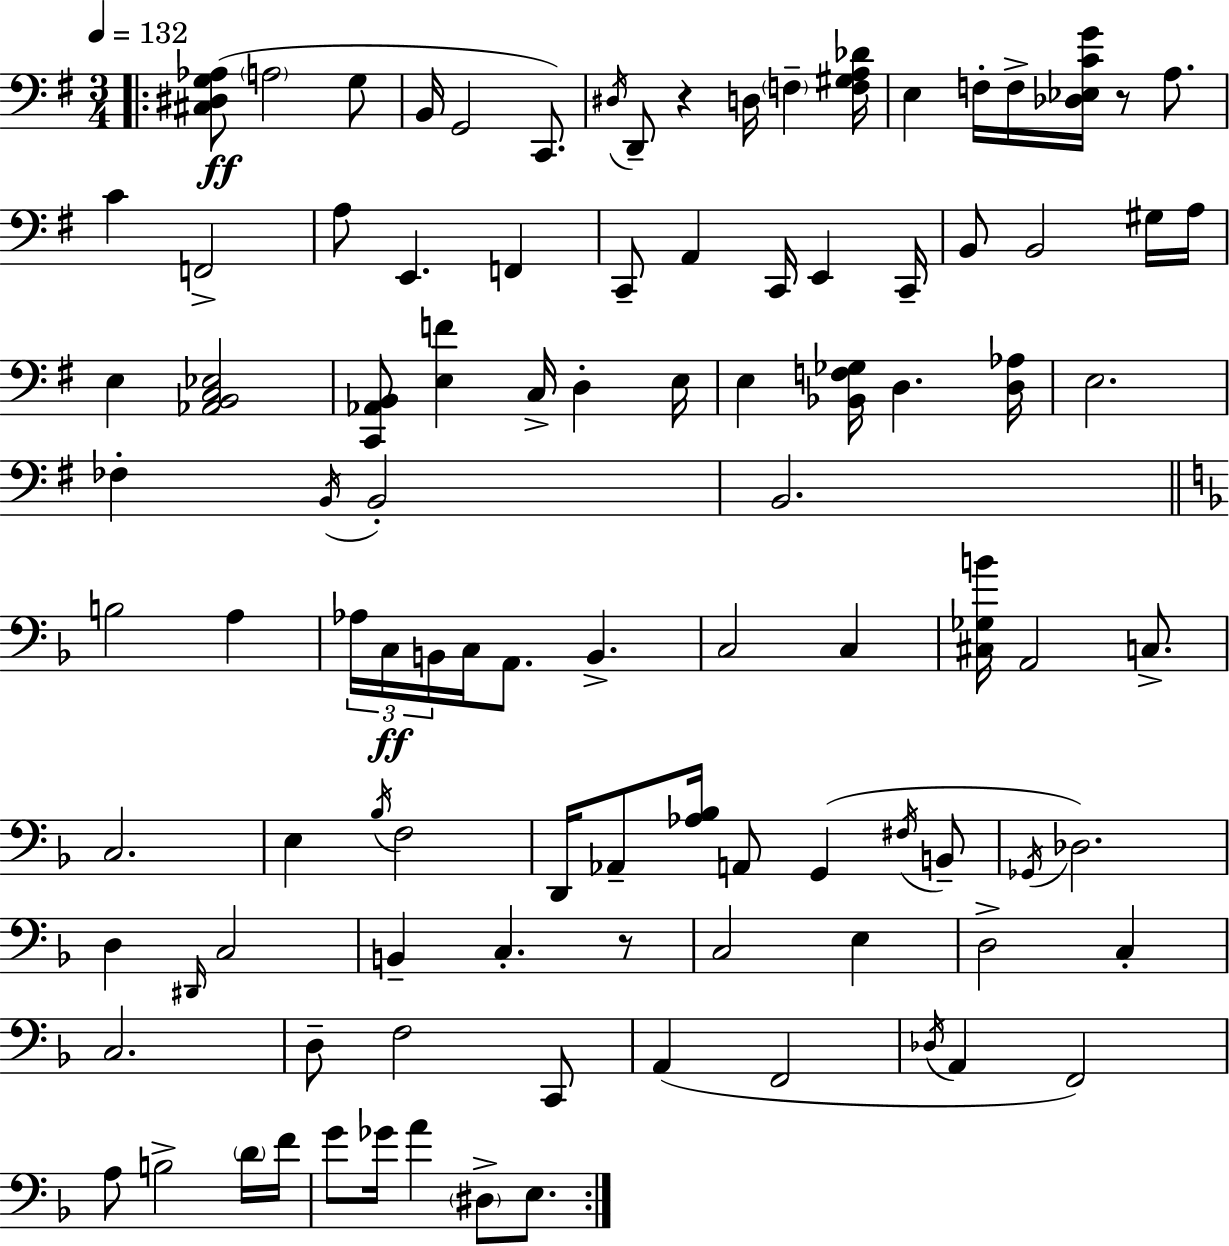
[C#3,D#3,G3,Ab3]/e A3/h G3/e B2/s G2/h C2/e. {D#3/s} D2/e R/q D3/s F3/q [F3,G#3,A3,Db4]/s E3/q F3/s F3/s [Db3,Eb3,C4,G4]/s R/e A3/e. C4/q F2/h A3/e E2/q. F2/q C2/e A2/q C2/s E2/q C2/s B2/e B2/h G#3/s A3/s E3/q [Ab2,B2,C3,Eb3]/h [C2,Ab2,B2]/e [E3,F4]/q C3/s D3/q E3/s E3/q [Bb2,F3,Gb3]/s D3/q. [D3,Ab3]/s E3/h. Fb3/q {B2/s} B2/h B2/h. B3/h A3/q 3(Ab3/s C3/s B2/s) C3/s A2/e. B2/q. C3/h C3/q [C#3,Gb3,B4]/s A2/h C3/e. C3/h. E3/q {Bb3/s} F3/h D2/s Ab2/e [Ab3,Bb3]/s A2/e G2/q {F#3/s} B2/e {Gb2/s} Db3/h. D3/q {D#2/s} C3/h B2/q C3/q. R/e C3/h E3/q D3/h C3/q C3/h. D3/e F3/h C2/e A2/q F2/h {Db3/s} A2/q F2/h A3/e B3/h D4/s F4/s G4/e Gb4/s A4/q D#3/e E3/e.